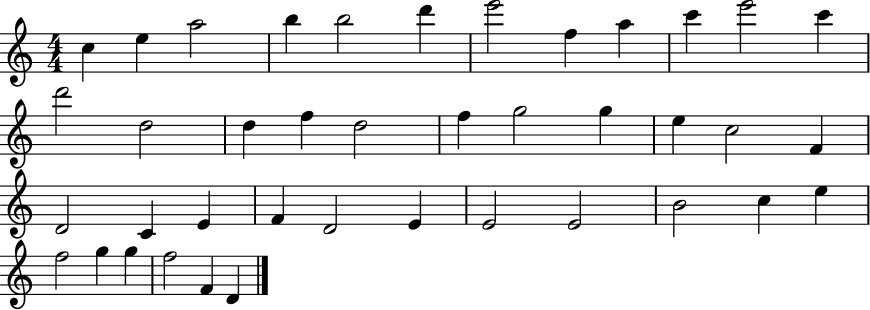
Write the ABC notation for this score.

X:1
T:
M:4/4
L:1/8
K:C
c2 e2 a4 | b2 b4 d'2 | e'4 f2 a2 | c'2 e'4 c'2 |
d'4 d4 | d2 f2 d4 | f2 g4 g2 | e2 c4 F2 |
D4 C2 E2 | F2 D4 E2 | E4 E4 | B4 c2 e2 |
f4 g2 g2 | f4 F2 D2 |]